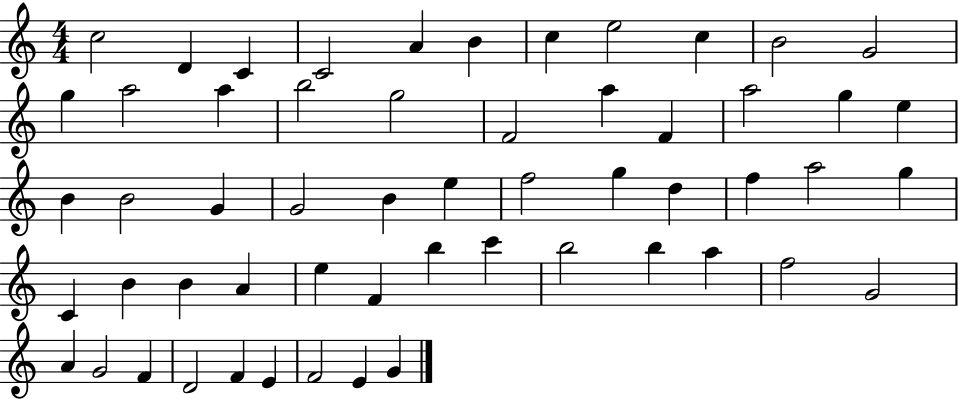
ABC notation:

X:1
T:
M:4/4
L:1/8
K:C
c4 D2 C2 | C4 A2 B2 | c2 e4 c2 | B4 G4 |
g2 a4 a2 | b4 g4 | F4 a2 F2 | a4 g2 e2 |
B2 B4 G2 | G4 B2 e2 | f4 g2 d2 | f2 a4 g2 |
C2 B2 B2 A2 | e2 F2 b2 c'2 | b4 b2 a2 | f4 G4 |
A2 G4 F2 | D4 F2 E2 | F4 E2 G2 |]